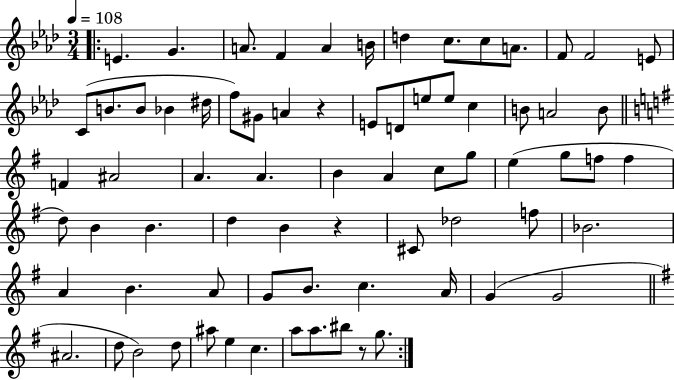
X:1
T:
M:3/4
L:1/8
Q:1/4=108
K:Ab
|: =E3 G3 | =A3/2 F2 =A2 =B/2 | =d2 c3/2 c =A3/2 | F F4 =E |
(C =B3/2 =B _B2 ^d/2 | f) ^G =A2 z2 | =E =D =e =e c2 | =B =A4 =B ||
K:G
=F2 ^A4 | A3 A3 | B2 A2 c g | (e2 g =f =f2 |
d) B2 B3 | d2 B2 z2 | ^C _d4 =f | _B6 |
A2 B3 A | G B3/2 c3 A/2 | (G2 G4 ||
K:G
^A6 | d B4) d | ^a e2 c3 | a a3/2 ^b z g3/2 :|